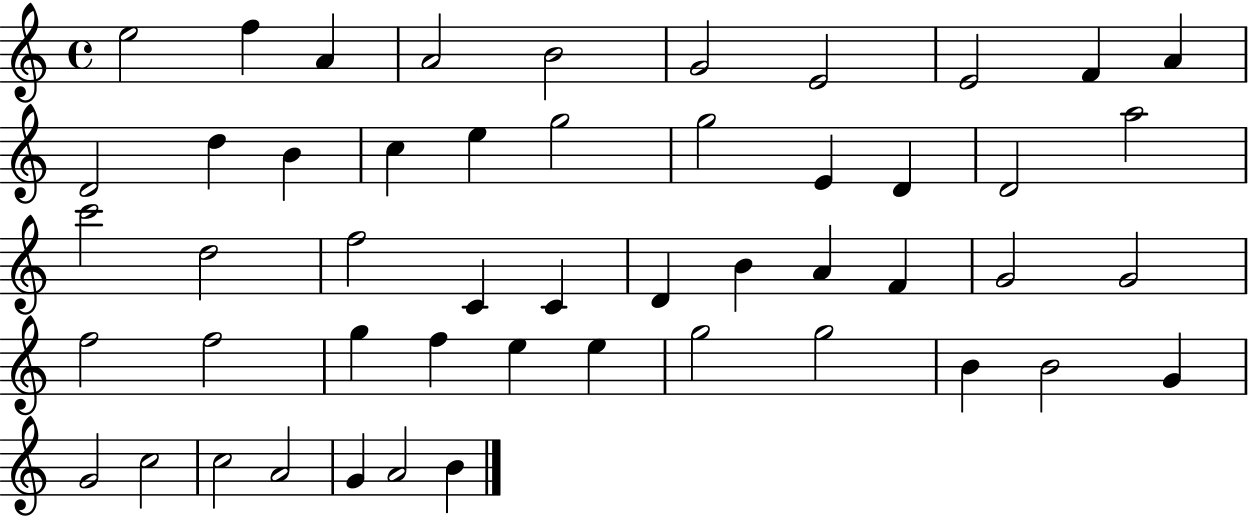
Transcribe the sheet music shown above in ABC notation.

X:1
T:
M:C
L:1/8
K:C
e4 f2 A2 | A4 B4 | G4 E4 | E4 F2 A2 |
D4 d2 B2 | c2 e2 g4 | g4 E2 D2 | D4 a4 |
c'4 d4 | f4 C2 C2 | D2 B2 A2 F2 | G4 G4 |
f4 f4 | g2 f2 e2 e2 | g4 g4 | B2 B4 G2 |
G4 c4 | c4 A4 | G2 A4 B2 |]